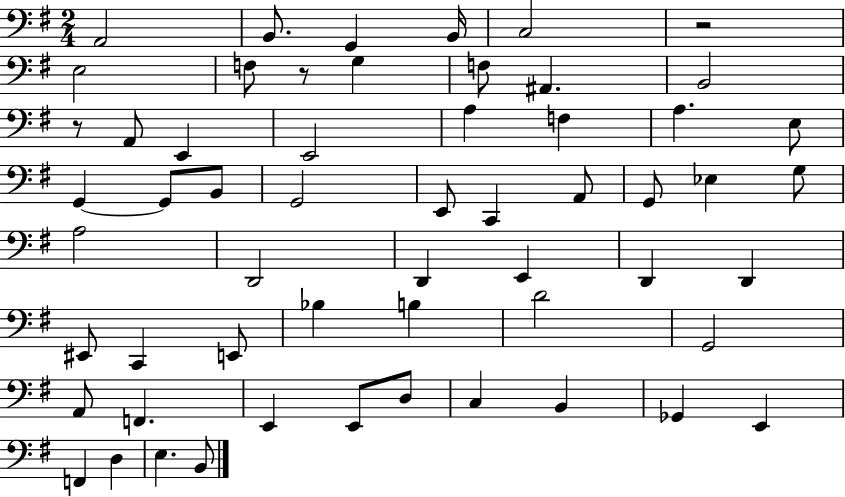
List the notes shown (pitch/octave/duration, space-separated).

A2/h B2/e. G2/q B2/s C3/h R/h E3/h F3/e R/e G3/q F3/e A#2/q. B2/h R/e A2/e E2/q E2/h A3/q F3/q A3/q. E3/e G2/q G2/e B2/e G2/h E2/e C2/q A2/e G2/e Eb3/q G3/e A3/h D2/h D2/q E2/q D2/q D2/q E#2/e C2/q E2/e Bb3/q B3/q D4/h G2/h A2/e F2/q. E2/q E2/e D3/e C3/q B2/q Gb2/q E2/q F2/q D3/q E3/q. B2/e